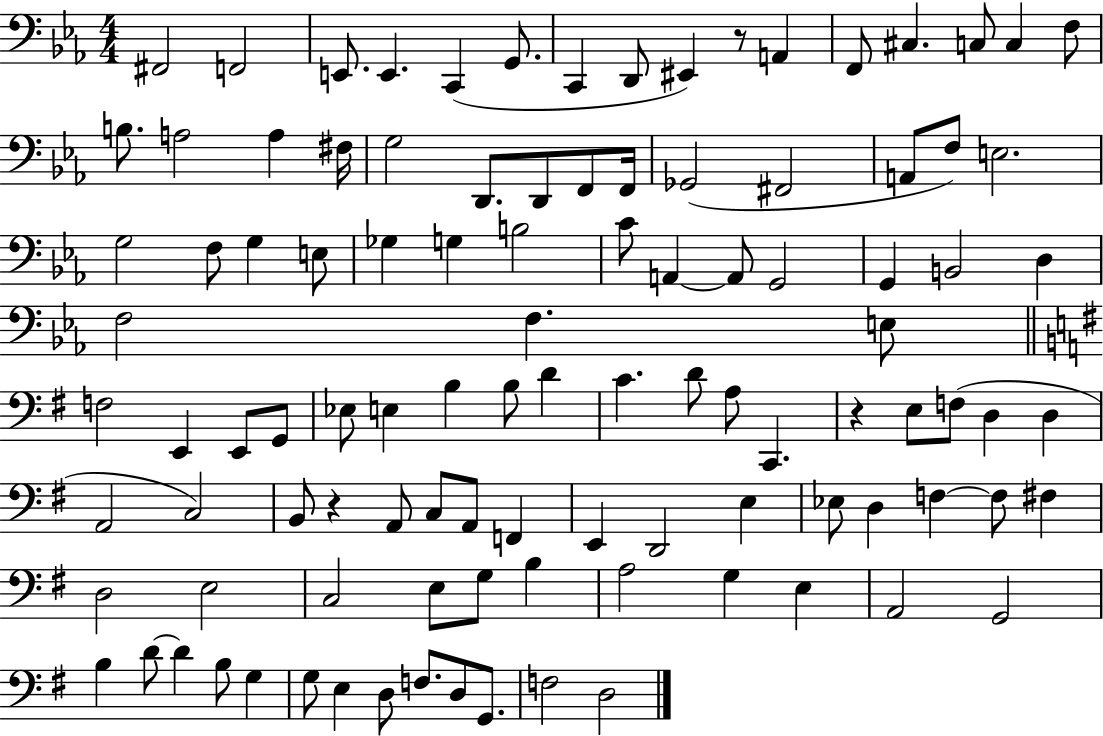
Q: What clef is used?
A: bass